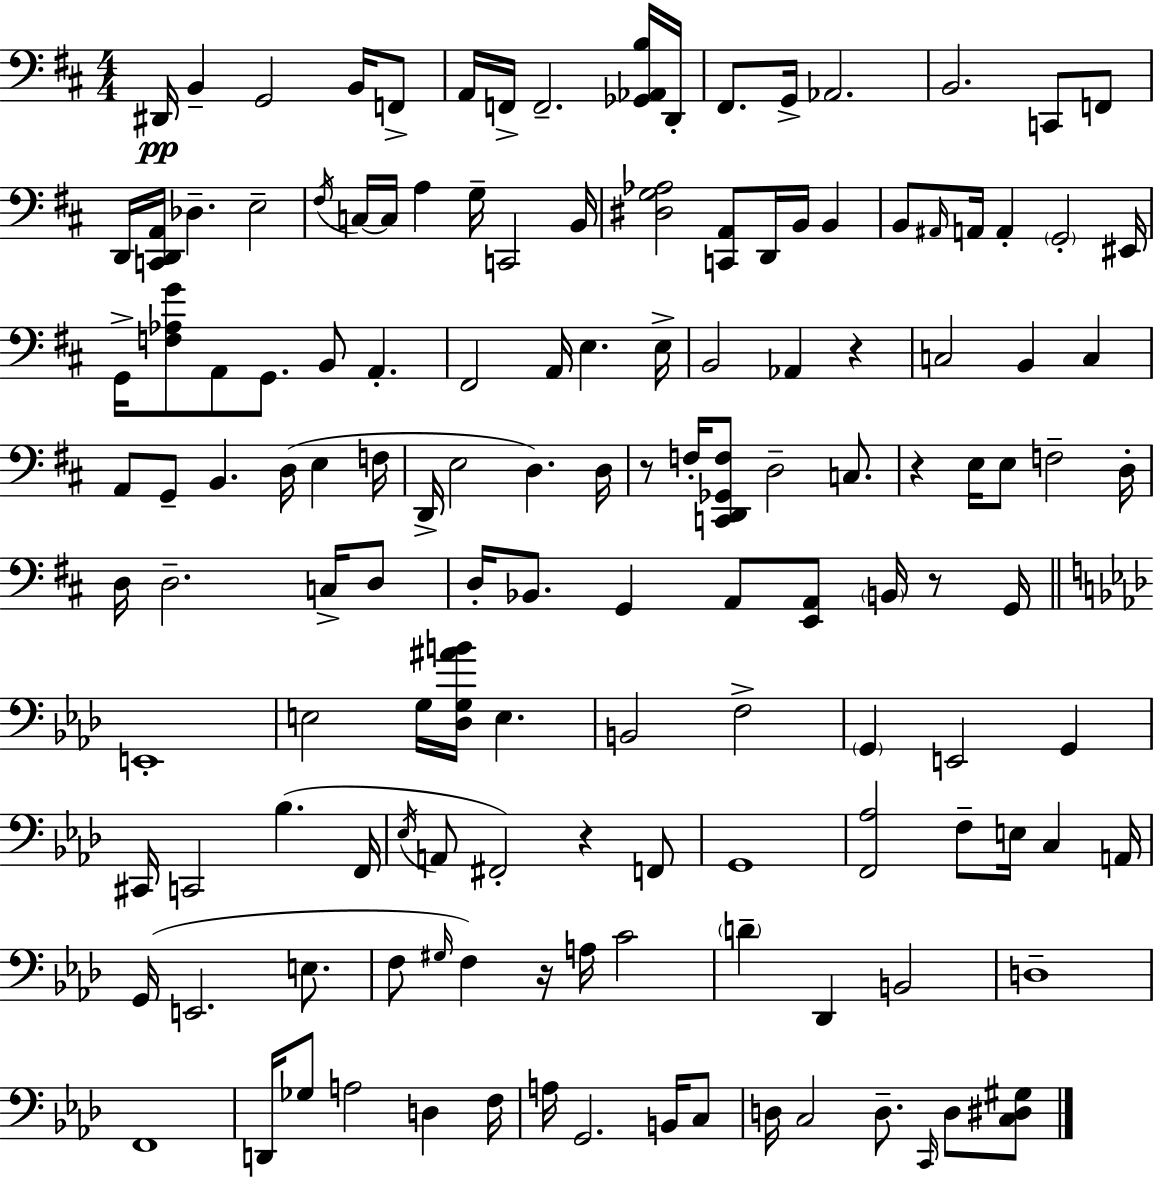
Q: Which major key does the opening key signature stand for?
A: D major